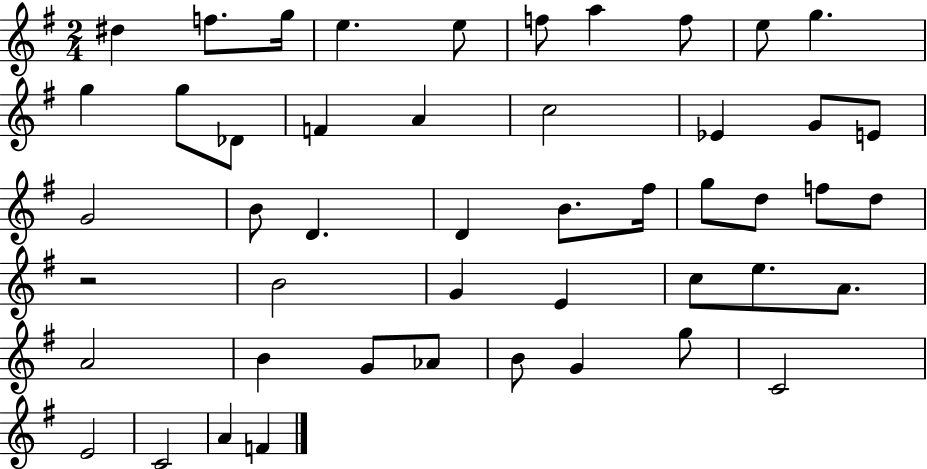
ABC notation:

X:1
T:
M:2/4
L:1/8
K:G
^d2 =f3/2 g/2 | e3 e | =f a2 =f | e g3 |
g2 g _D | =F2 A2 | c4 | _E2 G =E |
G4 | B D3 | D2 B3/2 f/2 | g d =f d |
z4 | B4 | G2 E2 | c e3/2 A3/2 |
A4 | B2 G _A | B G2 g | C4 |
E4 | C4 | A2 =F2 |]